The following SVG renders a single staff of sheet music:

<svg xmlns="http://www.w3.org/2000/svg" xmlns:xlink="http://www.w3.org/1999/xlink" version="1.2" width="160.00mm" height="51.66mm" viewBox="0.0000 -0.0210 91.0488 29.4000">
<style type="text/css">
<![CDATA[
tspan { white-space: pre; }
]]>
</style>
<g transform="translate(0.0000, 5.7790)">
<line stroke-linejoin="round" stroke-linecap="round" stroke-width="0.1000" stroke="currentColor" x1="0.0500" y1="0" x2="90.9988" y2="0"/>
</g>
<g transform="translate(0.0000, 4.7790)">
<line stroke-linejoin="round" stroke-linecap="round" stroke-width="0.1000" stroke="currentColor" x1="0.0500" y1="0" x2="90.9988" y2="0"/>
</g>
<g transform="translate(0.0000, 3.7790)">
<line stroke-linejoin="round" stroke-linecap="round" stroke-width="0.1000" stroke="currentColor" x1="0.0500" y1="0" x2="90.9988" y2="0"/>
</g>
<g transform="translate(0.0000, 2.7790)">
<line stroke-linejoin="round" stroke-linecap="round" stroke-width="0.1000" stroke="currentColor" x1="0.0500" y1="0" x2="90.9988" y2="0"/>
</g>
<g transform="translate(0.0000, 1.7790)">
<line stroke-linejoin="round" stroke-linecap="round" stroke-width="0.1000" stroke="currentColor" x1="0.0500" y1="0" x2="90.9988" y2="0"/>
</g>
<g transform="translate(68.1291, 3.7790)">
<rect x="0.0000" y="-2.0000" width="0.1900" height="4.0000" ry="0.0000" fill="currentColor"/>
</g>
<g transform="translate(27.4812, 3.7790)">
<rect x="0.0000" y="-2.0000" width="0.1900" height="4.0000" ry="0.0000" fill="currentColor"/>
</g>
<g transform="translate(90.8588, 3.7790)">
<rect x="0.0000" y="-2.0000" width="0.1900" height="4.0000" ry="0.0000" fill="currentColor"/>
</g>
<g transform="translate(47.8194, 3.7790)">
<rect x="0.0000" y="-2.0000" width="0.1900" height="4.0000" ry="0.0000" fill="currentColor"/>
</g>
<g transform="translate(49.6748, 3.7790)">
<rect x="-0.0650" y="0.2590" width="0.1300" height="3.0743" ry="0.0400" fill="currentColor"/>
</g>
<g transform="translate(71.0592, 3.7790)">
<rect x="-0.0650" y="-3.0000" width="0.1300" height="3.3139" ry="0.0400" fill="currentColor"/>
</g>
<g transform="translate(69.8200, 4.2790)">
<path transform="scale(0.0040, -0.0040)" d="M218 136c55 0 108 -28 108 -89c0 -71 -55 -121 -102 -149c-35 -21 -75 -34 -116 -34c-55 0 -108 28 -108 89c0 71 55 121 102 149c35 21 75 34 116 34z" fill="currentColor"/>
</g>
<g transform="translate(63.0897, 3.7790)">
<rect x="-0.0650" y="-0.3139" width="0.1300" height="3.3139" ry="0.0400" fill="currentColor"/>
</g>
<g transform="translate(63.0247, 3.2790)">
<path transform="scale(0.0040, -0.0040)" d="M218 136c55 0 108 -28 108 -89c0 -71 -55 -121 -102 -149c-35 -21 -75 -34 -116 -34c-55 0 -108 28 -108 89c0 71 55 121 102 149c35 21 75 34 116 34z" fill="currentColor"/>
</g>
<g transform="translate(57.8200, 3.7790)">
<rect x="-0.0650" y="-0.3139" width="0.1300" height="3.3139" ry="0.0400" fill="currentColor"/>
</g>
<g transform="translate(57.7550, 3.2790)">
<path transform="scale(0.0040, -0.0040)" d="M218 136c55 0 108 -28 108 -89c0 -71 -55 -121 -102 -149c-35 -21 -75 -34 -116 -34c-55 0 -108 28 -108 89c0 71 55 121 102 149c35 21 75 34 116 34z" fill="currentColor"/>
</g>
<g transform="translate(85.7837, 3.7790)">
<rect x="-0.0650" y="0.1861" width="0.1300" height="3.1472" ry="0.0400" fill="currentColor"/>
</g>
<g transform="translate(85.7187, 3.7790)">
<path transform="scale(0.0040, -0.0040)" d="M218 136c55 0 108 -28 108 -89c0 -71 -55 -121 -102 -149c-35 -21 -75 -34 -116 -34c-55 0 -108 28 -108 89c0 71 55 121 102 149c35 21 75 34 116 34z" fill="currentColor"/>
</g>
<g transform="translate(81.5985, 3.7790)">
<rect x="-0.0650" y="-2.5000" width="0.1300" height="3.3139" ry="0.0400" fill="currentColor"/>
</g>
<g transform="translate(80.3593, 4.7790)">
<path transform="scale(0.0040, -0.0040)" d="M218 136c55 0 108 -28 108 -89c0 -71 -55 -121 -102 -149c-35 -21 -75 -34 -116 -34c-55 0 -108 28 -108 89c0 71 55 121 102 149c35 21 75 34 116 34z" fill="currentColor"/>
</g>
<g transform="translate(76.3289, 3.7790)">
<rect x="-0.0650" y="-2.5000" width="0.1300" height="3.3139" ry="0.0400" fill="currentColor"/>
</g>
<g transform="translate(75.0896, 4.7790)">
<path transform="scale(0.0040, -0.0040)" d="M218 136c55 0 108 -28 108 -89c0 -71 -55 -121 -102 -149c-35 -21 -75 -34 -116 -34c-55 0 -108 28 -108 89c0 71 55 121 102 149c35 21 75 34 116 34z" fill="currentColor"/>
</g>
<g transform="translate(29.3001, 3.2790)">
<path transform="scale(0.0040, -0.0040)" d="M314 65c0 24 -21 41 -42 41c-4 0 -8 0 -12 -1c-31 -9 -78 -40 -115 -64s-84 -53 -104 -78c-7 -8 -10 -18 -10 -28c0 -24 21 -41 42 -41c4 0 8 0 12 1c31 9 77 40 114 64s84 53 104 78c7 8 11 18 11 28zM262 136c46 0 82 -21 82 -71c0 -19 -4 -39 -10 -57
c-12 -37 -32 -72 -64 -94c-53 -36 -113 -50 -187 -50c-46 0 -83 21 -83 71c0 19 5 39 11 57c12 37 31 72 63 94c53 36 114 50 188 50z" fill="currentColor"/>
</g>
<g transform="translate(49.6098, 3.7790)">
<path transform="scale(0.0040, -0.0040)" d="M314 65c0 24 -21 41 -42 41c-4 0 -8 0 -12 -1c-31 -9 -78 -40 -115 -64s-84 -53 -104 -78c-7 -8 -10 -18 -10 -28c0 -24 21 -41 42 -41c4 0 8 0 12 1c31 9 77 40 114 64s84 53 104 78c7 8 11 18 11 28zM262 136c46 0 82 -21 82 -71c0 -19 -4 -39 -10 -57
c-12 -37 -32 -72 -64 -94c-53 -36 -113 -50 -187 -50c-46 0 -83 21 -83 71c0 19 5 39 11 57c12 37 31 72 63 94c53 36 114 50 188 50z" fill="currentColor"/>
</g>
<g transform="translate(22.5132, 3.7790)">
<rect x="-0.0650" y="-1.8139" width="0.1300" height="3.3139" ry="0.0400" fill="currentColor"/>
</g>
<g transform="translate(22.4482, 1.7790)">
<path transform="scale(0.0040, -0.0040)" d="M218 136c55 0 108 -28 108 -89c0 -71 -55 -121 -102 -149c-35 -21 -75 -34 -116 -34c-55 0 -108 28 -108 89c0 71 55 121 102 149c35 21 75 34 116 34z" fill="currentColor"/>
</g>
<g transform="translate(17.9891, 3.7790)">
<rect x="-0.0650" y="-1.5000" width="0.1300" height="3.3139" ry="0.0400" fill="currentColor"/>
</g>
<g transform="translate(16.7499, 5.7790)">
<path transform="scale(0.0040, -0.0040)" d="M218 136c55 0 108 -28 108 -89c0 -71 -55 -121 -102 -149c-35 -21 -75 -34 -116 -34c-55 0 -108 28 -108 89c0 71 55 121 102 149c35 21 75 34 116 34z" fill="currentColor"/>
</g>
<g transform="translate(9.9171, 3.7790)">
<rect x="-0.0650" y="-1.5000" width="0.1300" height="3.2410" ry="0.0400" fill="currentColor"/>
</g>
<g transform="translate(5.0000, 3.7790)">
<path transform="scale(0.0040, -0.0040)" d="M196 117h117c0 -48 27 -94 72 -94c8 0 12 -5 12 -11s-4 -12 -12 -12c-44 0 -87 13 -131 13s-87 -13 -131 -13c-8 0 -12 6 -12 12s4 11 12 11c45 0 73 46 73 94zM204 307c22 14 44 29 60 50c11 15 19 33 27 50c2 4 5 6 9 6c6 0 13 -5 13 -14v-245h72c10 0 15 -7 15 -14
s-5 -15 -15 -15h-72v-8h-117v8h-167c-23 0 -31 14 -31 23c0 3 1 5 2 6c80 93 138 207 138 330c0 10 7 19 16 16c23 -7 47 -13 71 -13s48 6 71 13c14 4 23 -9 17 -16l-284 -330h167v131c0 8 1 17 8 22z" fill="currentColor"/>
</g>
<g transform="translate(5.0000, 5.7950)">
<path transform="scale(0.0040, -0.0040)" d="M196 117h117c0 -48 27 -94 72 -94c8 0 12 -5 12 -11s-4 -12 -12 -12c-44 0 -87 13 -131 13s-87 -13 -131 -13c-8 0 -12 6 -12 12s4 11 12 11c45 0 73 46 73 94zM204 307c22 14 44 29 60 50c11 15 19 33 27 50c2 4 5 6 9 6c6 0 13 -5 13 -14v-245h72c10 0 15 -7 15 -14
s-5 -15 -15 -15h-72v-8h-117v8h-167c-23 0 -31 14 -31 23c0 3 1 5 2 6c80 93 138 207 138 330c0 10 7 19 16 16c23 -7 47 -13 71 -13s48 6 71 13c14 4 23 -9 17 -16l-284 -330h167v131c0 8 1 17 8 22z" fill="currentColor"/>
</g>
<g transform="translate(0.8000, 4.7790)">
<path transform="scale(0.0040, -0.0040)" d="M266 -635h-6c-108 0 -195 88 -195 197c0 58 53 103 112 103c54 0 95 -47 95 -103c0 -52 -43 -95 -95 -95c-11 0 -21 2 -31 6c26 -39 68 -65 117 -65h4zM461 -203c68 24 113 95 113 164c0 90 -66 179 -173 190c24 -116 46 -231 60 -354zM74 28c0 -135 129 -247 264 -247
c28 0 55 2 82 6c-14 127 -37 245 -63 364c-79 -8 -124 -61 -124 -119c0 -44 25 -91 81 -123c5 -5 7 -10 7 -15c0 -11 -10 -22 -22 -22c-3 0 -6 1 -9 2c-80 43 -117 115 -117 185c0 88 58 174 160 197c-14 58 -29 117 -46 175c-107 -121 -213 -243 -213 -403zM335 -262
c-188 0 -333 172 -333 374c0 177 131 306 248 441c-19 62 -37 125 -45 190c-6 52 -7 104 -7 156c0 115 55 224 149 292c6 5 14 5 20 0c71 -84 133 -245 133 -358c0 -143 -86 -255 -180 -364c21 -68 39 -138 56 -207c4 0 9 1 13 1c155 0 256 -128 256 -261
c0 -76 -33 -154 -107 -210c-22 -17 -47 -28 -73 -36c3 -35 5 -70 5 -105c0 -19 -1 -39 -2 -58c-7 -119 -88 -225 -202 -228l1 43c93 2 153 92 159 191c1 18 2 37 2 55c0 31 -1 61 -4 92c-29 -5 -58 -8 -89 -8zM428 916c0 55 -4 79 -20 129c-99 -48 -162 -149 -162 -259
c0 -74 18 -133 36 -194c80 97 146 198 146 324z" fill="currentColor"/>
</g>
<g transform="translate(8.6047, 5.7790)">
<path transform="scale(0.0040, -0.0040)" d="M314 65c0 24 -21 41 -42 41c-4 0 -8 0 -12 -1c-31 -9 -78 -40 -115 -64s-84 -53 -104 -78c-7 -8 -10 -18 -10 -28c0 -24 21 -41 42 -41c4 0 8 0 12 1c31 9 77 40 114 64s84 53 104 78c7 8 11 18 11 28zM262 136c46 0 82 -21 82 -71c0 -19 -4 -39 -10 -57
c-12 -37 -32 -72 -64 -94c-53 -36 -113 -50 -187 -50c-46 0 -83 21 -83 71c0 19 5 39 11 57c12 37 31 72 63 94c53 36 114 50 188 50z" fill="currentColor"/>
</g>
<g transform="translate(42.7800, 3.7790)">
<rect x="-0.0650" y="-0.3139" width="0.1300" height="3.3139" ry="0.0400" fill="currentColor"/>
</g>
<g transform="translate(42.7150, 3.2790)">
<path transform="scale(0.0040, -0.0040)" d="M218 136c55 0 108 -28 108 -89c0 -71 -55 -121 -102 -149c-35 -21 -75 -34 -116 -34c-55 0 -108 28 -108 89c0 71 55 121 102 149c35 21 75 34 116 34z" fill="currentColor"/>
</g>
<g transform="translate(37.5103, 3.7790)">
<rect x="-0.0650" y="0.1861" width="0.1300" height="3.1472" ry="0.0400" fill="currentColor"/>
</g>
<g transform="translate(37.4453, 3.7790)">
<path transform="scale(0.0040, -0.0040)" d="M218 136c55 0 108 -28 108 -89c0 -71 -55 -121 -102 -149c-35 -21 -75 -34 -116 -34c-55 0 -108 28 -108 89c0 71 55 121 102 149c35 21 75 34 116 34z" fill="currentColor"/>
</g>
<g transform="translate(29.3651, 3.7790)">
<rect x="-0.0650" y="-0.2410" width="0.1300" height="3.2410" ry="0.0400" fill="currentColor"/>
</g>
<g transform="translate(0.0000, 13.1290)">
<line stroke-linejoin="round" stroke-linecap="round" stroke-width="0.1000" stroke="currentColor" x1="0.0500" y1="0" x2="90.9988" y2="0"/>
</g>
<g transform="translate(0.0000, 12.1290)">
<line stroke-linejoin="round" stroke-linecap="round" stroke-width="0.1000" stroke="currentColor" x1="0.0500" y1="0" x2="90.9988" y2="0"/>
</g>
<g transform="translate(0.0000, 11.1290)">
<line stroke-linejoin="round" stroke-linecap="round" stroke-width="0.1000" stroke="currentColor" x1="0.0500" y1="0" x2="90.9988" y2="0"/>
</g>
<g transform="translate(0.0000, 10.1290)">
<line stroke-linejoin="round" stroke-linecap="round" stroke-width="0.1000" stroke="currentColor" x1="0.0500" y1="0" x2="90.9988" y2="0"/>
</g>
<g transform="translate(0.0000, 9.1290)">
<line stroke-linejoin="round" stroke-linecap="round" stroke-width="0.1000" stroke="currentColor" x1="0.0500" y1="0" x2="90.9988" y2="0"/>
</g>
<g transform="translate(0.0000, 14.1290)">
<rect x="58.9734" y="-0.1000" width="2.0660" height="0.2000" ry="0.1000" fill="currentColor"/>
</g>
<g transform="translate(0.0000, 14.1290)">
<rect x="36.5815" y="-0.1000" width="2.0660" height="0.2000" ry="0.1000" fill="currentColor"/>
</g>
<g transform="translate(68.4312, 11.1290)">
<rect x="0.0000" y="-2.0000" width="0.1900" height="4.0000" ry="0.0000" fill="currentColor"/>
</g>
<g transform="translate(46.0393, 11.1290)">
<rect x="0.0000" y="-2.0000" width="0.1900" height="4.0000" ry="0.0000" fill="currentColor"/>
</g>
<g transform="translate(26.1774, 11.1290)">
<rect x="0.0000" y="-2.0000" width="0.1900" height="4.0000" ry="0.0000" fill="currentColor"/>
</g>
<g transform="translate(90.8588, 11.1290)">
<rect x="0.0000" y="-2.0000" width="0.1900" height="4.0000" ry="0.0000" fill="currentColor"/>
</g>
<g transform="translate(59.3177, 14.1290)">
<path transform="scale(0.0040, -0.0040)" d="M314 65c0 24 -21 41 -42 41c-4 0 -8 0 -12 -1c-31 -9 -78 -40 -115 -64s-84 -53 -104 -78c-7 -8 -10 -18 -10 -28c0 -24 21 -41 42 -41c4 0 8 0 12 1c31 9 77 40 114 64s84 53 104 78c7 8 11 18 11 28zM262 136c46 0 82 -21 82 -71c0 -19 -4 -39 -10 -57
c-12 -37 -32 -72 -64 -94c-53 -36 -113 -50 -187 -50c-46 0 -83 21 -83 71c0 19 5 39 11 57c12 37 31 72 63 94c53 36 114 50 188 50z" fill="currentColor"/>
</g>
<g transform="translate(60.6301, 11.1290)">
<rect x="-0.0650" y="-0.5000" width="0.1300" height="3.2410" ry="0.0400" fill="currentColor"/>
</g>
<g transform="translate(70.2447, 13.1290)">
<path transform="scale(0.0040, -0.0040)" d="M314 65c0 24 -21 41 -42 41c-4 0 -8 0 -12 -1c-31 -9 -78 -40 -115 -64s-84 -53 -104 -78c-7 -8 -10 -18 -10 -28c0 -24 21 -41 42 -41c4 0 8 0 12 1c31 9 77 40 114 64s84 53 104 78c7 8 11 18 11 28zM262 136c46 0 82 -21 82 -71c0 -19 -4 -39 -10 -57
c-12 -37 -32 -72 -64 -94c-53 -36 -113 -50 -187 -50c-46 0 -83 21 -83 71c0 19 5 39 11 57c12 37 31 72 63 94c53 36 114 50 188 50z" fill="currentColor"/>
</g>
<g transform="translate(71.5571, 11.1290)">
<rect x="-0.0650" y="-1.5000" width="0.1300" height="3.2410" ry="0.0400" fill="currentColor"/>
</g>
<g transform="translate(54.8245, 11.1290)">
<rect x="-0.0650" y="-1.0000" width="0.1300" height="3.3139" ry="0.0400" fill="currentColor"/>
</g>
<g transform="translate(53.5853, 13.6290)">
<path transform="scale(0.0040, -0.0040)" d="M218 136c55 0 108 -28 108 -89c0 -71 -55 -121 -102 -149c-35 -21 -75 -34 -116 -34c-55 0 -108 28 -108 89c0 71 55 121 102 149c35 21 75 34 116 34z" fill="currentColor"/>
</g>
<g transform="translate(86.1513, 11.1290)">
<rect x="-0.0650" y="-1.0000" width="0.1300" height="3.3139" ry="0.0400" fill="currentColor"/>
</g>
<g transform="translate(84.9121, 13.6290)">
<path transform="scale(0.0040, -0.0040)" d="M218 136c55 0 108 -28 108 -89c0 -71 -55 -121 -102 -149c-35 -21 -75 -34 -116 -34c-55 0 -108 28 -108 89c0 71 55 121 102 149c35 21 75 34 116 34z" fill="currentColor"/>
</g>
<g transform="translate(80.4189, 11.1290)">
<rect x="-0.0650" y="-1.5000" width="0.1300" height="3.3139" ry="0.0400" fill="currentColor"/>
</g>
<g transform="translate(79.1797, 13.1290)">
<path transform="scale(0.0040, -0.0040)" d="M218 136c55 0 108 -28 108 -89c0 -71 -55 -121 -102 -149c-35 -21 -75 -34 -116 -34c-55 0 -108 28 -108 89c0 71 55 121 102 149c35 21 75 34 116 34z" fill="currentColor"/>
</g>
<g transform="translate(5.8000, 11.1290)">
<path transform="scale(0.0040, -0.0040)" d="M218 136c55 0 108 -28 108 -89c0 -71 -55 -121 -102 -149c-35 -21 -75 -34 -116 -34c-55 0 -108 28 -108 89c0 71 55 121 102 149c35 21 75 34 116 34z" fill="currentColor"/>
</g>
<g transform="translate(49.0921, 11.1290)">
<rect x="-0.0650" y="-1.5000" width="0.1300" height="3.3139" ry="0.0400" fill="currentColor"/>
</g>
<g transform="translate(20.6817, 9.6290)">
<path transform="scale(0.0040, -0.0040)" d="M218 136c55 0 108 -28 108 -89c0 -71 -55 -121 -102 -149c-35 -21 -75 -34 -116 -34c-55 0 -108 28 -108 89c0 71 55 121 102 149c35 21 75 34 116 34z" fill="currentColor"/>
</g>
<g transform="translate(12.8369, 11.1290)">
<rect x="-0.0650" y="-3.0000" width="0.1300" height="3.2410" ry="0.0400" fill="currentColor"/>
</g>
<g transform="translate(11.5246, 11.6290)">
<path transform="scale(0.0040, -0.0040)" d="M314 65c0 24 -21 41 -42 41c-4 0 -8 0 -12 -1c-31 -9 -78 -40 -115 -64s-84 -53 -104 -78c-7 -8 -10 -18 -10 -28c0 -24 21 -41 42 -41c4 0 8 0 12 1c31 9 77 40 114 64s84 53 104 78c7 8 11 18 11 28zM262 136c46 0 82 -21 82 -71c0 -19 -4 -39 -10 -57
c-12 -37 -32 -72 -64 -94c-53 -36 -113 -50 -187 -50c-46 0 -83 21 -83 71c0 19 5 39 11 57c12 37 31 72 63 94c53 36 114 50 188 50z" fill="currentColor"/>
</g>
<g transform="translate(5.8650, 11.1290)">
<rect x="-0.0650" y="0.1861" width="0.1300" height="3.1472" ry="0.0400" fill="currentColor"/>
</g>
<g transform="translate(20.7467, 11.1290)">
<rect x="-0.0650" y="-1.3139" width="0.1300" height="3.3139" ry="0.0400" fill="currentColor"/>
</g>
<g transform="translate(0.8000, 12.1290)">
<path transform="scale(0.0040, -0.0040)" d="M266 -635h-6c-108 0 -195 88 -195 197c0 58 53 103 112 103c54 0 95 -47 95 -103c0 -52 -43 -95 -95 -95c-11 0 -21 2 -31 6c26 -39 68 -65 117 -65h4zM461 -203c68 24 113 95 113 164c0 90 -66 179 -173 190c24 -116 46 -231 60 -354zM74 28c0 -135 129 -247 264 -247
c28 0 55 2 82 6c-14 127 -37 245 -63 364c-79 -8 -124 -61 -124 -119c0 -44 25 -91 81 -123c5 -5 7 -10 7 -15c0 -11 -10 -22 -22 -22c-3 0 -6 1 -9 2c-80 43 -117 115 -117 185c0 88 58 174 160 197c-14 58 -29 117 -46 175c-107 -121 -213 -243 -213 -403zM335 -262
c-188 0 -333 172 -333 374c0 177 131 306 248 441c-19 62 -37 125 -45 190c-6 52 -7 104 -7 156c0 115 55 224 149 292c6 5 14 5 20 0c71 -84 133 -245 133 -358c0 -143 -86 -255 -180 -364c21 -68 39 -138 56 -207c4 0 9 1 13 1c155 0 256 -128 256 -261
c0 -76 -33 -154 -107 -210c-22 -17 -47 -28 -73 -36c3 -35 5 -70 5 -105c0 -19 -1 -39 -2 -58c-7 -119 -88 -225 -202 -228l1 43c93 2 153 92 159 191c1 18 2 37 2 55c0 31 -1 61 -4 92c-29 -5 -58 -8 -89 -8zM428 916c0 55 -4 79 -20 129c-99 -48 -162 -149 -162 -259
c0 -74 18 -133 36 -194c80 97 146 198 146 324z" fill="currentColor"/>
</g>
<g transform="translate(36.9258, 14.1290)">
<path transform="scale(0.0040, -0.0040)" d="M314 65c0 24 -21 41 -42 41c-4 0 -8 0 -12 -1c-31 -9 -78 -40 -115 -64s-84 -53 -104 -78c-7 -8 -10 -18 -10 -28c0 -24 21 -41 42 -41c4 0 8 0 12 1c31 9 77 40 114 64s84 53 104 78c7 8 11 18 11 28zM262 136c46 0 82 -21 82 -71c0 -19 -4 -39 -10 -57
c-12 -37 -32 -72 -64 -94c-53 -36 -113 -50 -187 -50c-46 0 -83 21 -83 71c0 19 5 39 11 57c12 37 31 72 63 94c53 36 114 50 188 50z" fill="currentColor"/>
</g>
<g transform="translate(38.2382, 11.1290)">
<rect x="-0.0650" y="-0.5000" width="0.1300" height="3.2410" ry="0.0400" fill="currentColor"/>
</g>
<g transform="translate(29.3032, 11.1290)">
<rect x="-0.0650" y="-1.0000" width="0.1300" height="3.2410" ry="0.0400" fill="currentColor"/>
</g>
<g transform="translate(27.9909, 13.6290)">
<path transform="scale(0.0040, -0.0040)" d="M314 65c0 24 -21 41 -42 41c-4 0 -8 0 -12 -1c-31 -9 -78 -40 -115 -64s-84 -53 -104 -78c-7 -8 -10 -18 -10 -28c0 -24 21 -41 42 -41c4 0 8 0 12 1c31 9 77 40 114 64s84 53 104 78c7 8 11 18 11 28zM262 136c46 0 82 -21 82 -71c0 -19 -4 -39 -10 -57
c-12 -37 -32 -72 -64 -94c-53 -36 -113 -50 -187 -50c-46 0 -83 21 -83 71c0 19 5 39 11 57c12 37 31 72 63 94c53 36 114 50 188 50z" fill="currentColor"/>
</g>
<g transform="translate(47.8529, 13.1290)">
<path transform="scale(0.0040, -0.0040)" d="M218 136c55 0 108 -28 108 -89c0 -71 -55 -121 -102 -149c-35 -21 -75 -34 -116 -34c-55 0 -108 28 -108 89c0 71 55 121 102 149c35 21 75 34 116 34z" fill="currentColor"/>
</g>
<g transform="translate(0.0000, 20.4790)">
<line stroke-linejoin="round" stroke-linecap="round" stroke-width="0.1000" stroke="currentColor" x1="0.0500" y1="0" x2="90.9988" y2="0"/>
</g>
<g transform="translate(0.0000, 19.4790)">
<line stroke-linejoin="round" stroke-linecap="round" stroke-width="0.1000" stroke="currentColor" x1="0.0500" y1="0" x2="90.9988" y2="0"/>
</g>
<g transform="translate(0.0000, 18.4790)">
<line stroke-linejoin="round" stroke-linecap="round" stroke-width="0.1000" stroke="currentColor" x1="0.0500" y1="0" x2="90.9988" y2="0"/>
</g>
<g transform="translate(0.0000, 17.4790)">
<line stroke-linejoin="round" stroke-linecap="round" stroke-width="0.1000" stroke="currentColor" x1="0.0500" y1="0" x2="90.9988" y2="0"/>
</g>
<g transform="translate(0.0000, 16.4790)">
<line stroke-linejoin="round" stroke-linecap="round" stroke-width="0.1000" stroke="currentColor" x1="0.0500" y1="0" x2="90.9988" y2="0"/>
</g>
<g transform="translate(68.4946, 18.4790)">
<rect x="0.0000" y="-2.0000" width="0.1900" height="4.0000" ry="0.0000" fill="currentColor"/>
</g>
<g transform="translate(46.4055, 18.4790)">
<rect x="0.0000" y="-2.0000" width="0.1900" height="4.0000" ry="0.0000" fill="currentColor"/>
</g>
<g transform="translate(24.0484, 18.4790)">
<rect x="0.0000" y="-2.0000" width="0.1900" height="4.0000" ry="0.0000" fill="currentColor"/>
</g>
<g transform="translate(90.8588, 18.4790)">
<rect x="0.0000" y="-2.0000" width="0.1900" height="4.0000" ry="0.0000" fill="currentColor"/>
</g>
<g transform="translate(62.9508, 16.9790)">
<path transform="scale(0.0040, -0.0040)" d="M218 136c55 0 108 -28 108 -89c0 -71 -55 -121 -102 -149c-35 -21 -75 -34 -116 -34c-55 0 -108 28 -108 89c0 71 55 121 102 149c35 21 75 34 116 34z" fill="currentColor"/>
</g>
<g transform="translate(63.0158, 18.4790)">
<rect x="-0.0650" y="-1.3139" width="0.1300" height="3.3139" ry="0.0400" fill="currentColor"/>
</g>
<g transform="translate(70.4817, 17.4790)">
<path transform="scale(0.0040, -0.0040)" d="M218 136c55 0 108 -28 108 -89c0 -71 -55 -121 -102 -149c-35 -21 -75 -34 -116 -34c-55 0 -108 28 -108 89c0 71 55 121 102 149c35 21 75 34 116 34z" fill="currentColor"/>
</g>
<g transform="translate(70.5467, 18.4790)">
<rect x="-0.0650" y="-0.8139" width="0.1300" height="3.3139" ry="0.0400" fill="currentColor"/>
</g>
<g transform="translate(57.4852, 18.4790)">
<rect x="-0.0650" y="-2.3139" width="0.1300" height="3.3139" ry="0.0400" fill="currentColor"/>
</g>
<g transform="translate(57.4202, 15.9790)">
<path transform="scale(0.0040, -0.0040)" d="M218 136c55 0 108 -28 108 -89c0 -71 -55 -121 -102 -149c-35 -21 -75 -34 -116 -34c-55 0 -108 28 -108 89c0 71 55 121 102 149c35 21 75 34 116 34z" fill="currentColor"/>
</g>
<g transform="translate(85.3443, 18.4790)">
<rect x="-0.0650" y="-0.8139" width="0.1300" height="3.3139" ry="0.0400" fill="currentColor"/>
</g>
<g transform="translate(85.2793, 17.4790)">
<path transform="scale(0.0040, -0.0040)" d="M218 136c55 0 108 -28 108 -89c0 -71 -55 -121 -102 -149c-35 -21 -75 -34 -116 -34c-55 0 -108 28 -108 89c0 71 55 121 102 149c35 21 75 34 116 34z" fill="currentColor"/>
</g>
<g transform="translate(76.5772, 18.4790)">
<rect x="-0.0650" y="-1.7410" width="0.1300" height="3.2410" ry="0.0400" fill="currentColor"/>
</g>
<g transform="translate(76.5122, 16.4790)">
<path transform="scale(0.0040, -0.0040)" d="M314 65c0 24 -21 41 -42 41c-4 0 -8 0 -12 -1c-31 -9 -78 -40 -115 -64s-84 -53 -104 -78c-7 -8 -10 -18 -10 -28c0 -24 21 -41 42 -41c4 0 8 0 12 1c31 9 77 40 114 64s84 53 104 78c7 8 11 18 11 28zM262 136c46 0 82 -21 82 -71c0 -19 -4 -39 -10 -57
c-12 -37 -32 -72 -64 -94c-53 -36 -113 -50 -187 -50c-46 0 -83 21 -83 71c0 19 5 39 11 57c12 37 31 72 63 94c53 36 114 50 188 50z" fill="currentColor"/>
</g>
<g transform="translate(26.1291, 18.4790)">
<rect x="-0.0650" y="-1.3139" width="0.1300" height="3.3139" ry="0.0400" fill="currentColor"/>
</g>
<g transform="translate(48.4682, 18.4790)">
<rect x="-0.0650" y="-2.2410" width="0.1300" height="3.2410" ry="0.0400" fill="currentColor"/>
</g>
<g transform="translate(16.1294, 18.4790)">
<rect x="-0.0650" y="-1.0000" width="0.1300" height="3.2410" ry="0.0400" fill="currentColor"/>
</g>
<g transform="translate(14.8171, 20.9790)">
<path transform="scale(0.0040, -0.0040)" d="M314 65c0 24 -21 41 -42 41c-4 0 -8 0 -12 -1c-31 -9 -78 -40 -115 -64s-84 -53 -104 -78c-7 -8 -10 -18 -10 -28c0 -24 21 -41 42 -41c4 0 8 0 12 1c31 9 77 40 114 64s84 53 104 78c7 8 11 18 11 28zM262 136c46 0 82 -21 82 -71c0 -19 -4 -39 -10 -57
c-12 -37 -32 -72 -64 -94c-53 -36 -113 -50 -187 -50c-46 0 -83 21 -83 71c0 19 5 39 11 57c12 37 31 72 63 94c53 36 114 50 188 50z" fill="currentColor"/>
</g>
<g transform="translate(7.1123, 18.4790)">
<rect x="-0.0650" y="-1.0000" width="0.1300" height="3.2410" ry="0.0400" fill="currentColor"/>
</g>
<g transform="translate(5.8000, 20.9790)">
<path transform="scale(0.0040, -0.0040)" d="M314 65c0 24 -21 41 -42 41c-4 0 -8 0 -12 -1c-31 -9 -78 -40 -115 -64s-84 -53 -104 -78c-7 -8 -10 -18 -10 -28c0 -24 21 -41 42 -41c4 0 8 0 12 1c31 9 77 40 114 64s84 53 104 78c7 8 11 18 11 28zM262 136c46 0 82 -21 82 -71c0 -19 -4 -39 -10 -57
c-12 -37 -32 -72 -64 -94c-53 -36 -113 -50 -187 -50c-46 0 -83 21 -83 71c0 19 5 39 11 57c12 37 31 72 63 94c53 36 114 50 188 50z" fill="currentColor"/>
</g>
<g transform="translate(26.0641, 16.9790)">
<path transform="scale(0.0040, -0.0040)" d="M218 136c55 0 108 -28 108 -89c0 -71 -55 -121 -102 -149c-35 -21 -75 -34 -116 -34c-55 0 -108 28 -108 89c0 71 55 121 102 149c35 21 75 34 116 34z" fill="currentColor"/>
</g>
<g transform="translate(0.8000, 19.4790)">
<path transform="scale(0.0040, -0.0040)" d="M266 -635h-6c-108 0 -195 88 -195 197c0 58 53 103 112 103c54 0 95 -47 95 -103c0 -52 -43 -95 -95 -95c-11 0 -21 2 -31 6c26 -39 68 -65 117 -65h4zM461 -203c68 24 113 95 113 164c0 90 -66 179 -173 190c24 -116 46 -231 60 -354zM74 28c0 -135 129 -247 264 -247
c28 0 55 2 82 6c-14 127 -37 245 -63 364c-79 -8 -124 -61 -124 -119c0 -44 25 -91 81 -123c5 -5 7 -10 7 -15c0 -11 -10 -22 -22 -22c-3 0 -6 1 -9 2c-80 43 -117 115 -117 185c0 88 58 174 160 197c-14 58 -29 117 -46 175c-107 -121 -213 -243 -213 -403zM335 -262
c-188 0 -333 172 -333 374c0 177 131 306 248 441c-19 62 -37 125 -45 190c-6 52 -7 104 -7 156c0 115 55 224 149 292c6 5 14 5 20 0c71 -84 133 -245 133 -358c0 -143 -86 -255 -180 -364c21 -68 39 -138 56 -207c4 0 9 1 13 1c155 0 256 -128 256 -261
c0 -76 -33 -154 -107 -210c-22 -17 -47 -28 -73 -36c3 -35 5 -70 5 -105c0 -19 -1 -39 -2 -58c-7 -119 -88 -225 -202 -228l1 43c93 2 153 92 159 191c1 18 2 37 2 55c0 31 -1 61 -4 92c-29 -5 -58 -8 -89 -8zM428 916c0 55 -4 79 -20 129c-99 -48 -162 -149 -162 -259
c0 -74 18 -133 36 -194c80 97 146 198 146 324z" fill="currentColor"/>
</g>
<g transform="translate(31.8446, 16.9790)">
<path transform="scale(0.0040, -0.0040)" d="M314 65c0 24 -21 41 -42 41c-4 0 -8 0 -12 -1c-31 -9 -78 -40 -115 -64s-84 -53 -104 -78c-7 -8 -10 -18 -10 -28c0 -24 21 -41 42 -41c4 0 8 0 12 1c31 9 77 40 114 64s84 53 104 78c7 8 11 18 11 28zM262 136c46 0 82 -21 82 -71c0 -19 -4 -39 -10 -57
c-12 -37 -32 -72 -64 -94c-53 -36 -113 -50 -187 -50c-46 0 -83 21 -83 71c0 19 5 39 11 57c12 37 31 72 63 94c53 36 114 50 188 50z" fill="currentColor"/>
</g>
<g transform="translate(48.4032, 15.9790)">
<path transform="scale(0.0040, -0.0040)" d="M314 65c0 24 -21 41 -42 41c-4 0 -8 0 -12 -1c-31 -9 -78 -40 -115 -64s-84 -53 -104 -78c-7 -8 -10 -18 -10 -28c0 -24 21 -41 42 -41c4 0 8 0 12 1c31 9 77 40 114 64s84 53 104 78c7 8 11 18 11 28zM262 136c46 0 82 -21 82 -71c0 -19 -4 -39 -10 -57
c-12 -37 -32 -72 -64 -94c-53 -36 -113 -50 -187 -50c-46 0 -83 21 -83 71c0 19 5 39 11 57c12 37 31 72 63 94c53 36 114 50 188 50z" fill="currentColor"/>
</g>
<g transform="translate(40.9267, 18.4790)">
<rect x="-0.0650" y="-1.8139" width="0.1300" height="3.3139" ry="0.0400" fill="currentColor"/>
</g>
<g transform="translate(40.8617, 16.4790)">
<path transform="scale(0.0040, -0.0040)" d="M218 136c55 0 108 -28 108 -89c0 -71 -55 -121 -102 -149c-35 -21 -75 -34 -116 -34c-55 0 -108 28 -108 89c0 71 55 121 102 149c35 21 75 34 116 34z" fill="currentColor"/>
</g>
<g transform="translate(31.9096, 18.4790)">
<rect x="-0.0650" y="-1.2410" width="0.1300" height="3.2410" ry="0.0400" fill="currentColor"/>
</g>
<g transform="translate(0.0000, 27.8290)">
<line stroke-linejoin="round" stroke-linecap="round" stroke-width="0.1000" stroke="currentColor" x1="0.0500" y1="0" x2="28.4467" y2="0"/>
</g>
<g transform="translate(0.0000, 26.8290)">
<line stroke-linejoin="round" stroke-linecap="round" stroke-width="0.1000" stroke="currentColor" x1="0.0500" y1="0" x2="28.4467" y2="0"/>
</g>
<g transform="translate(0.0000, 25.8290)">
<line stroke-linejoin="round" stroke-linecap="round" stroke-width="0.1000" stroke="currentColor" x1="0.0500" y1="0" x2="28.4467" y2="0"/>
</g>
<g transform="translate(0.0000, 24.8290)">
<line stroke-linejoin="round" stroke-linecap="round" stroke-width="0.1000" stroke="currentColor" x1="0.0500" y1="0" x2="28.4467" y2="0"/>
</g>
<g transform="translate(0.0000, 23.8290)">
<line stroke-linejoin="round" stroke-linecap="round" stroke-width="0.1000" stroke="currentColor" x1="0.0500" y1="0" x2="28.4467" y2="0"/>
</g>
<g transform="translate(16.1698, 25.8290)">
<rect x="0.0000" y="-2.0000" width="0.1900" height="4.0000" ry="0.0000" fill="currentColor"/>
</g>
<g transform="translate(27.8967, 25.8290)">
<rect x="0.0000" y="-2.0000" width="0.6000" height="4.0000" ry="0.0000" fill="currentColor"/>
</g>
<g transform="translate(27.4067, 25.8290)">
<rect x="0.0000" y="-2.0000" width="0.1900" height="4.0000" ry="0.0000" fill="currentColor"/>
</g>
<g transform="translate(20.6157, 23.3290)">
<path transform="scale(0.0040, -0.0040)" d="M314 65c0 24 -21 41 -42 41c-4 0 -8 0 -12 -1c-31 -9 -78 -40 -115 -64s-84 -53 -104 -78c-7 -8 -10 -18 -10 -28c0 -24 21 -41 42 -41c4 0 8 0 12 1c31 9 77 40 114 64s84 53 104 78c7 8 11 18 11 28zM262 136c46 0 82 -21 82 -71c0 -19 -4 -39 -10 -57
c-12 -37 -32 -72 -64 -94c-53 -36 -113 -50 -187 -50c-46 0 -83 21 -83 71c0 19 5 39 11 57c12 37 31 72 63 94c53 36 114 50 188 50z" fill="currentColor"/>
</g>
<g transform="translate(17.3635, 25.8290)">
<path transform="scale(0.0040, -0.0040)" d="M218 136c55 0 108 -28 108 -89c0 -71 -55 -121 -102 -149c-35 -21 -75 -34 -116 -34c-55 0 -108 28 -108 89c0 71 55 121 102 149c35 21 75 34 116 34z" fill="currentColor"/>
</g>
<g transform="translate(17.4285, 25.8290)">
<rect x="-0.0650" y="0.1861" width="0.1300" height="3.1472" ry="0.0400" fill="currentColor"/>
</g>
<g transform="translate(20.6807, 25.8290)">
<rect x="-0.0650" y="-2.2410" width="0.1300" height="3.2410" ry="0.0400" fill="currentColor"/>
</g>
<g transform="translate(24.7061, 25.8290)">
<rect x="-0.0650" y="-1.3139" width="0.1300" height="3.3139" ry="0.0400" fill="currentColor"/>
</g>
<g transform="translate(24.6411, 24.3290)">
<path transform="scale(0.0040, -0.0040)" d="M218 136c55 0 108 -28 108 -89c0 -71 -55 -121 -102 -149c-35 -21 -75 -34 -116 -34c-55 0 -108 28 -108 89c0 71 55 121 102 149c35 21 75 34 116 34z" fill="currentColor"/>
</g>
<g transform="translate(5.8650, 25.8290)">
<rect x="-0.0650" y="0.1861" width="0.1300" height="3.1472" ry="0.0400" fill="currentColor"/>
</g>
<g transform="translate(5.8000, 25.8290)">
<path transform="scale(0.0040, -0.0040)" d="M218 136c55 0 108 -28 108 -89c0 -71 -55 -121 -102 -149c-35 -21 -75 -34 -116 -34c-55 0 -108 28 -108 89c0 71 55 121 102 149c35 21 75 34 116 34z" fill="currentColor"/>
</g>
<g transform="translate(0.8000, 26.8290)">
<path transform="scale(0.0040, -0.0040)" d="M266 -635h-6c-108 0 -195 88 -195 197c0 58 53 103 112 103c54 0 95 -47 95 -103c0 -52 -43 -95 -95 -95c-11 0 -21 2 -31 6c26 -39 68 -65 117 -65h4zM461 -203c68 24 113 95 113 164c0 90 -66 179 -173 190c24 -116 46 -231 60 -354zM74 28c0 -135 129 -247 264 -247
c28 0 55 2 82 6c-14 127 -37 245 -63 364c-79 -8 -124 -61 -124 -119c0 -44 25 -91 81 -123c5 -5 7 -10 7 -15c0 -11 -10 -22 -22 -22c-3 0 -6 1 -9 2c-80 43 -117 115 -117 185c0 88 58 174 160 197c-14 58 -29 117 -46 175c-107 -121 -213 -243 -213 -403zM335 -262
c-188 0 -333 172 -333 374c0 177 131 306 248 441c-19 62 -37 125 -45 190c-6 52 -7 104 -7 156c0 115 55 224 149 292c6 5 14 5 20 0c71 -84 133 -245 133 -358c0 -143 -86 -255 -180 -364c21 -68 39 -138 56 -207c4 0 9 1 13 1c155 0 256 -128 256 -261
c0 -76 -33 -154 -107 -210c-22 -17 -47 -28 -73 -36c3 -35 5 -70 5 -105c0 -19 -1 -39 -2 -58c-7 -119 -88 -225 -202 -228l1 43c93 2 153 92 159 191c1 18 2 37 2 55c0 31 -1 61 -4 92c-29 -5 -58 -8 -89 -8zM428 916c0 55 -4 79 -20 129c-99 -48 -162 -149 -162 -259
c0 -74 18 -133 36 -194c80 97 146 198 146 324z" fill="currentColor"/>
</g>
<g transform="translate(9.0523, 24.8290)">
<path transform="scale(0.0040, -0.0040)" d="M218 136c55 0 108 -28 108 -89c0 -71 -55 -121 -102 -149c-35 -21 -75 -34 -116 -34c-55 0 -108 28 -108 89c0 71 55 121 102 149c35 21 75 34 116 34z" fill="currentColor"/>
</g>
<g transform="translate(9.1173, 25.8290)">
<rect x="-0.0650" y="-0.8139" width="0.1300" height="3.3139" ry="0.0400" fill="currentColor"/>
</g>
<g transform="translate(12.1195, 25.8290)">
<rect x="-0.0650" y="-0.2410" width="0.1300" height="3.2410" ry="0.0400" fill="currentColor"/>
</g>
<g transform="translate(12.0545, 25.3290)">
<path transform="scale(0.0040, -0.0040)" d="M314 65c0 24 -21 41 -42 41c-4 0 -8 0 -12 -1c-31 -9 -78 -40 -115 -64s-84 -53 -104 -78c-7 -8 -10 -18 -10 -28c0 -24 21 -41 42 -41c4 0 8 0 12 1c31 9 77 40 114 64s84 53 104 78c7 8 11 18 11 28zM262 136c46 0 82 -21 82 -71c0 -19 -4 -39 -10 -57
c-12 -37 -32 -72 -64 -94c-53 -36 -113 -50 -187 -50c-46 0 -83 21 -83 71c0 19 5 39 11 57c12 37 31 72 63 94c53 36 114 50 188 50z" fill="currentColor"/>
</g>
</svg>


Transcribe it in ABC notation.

X:1
T:
M:4/4
L:1/8
K:C
E4 E2 f2 | c4 B2 c2 | B4 c2 c2 | A2 G2 G2 B2 |
B2 A4 e2 | D4 C4 | E2 D2 C4 | E4 E2 D2 |
D4 D4 | e2 e4 f2 | g4 g2 e2 | d2 f4 d2 |
B2 d2 c4 | B2 g4 e2 |]